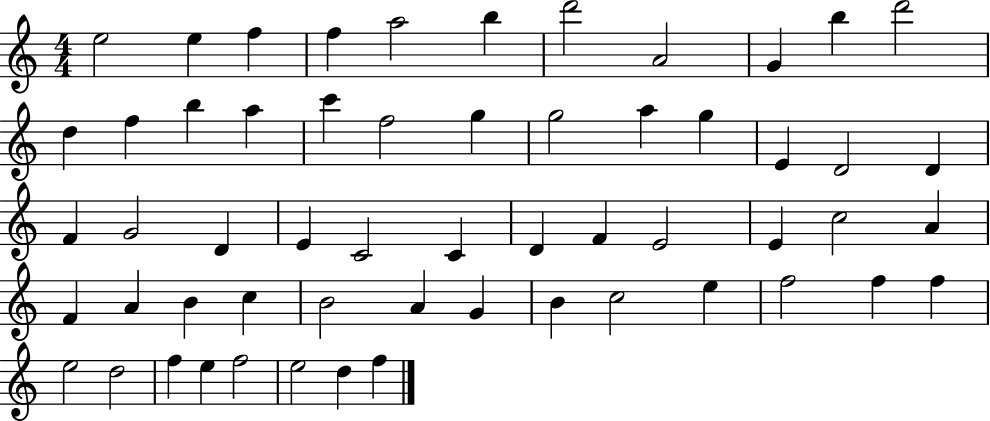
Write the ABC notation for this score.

X:1
T:
M:4/4
L:1/8
K:C
e4 e2 f2 | f2 a4 b2 | d'4 A4 | G2 b2 d'4 |
d2 f2 b2 a2 | c'2 f4 g2 | g4 a2 g2 | E2 D4 D2 |
F2 G4 D2 | E2 C4 C2 | D2 F2 E4 | E2 c4 A2 |
F2 A2 B2 c2 | B4 A2 G2 | B2 c4 e2 | f4 f2 f2 |
e4 d4 | f2 e2 f4 | e4 d2 f2 |]